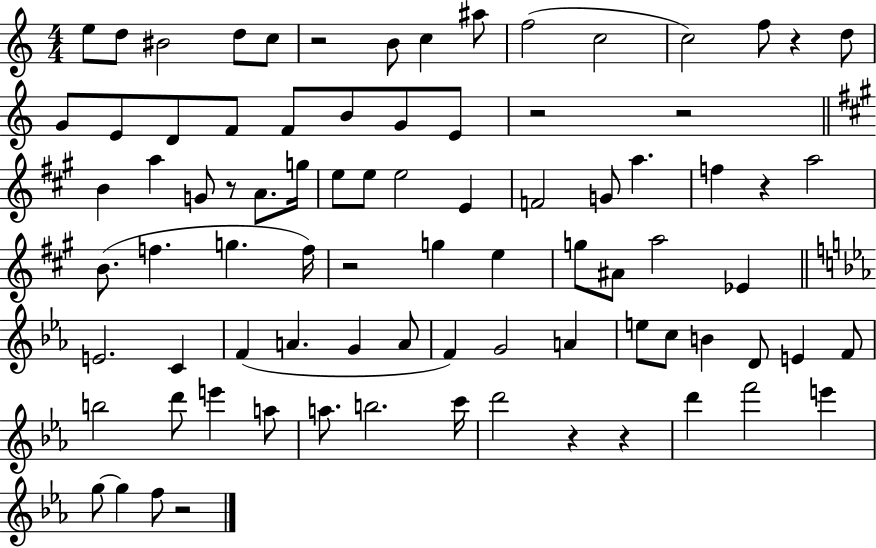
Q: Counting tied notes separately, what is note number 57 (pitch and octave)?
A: B4